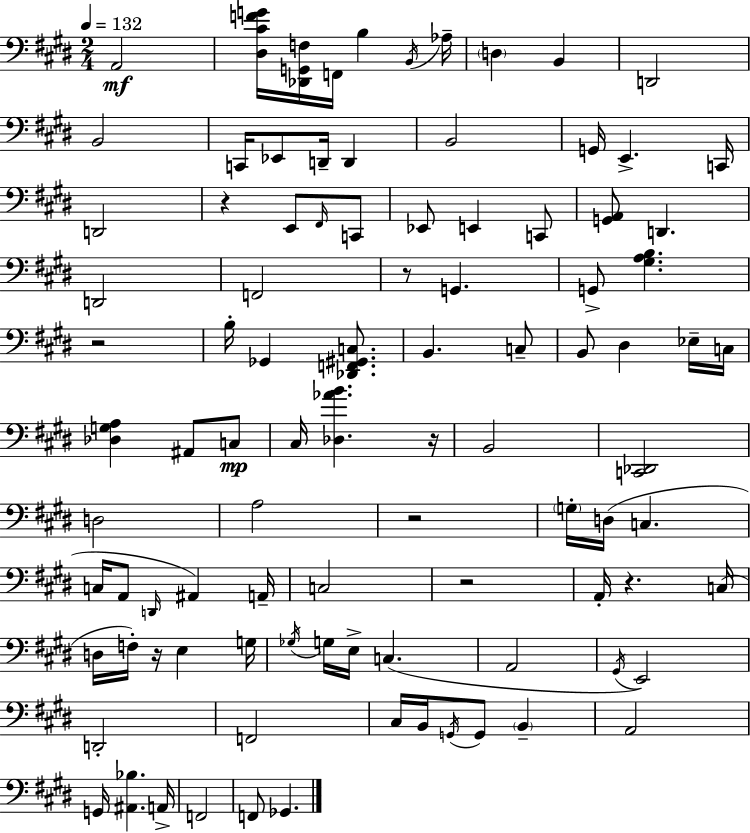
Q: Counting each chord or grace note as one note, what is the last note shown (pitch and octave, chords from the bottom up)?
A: Gb2